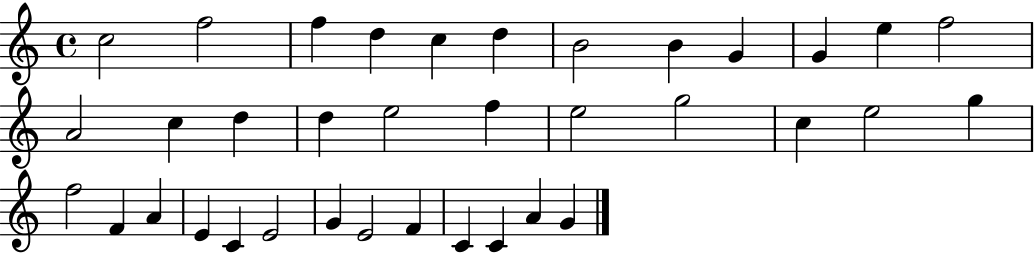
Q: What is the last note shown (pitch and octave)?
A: G4